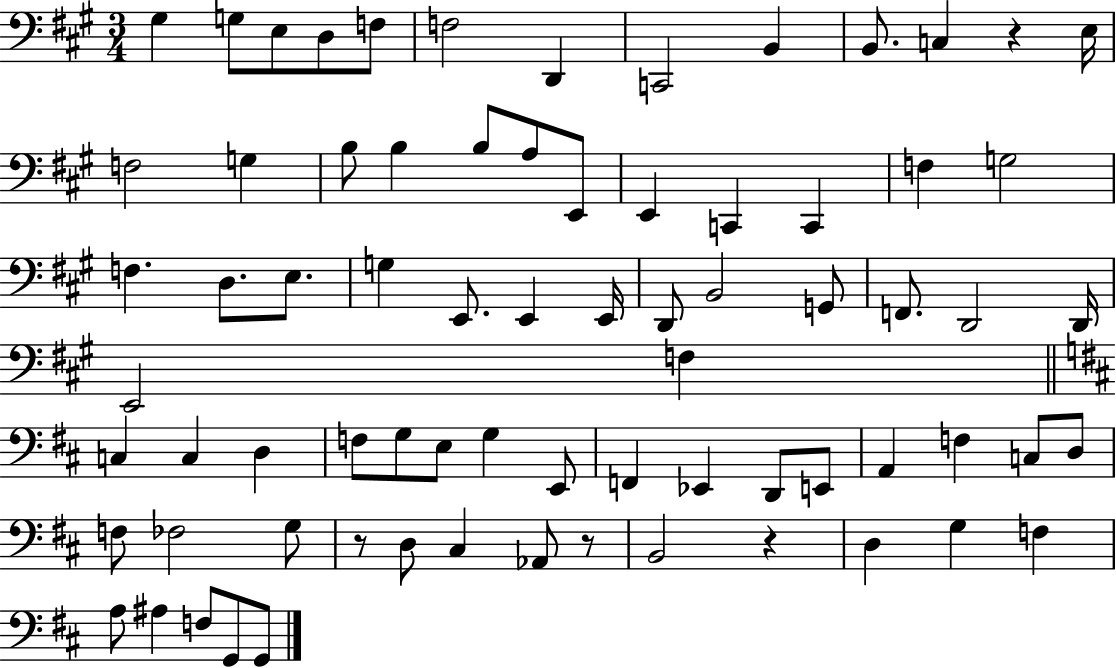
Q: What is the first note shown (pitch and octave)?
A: G#3